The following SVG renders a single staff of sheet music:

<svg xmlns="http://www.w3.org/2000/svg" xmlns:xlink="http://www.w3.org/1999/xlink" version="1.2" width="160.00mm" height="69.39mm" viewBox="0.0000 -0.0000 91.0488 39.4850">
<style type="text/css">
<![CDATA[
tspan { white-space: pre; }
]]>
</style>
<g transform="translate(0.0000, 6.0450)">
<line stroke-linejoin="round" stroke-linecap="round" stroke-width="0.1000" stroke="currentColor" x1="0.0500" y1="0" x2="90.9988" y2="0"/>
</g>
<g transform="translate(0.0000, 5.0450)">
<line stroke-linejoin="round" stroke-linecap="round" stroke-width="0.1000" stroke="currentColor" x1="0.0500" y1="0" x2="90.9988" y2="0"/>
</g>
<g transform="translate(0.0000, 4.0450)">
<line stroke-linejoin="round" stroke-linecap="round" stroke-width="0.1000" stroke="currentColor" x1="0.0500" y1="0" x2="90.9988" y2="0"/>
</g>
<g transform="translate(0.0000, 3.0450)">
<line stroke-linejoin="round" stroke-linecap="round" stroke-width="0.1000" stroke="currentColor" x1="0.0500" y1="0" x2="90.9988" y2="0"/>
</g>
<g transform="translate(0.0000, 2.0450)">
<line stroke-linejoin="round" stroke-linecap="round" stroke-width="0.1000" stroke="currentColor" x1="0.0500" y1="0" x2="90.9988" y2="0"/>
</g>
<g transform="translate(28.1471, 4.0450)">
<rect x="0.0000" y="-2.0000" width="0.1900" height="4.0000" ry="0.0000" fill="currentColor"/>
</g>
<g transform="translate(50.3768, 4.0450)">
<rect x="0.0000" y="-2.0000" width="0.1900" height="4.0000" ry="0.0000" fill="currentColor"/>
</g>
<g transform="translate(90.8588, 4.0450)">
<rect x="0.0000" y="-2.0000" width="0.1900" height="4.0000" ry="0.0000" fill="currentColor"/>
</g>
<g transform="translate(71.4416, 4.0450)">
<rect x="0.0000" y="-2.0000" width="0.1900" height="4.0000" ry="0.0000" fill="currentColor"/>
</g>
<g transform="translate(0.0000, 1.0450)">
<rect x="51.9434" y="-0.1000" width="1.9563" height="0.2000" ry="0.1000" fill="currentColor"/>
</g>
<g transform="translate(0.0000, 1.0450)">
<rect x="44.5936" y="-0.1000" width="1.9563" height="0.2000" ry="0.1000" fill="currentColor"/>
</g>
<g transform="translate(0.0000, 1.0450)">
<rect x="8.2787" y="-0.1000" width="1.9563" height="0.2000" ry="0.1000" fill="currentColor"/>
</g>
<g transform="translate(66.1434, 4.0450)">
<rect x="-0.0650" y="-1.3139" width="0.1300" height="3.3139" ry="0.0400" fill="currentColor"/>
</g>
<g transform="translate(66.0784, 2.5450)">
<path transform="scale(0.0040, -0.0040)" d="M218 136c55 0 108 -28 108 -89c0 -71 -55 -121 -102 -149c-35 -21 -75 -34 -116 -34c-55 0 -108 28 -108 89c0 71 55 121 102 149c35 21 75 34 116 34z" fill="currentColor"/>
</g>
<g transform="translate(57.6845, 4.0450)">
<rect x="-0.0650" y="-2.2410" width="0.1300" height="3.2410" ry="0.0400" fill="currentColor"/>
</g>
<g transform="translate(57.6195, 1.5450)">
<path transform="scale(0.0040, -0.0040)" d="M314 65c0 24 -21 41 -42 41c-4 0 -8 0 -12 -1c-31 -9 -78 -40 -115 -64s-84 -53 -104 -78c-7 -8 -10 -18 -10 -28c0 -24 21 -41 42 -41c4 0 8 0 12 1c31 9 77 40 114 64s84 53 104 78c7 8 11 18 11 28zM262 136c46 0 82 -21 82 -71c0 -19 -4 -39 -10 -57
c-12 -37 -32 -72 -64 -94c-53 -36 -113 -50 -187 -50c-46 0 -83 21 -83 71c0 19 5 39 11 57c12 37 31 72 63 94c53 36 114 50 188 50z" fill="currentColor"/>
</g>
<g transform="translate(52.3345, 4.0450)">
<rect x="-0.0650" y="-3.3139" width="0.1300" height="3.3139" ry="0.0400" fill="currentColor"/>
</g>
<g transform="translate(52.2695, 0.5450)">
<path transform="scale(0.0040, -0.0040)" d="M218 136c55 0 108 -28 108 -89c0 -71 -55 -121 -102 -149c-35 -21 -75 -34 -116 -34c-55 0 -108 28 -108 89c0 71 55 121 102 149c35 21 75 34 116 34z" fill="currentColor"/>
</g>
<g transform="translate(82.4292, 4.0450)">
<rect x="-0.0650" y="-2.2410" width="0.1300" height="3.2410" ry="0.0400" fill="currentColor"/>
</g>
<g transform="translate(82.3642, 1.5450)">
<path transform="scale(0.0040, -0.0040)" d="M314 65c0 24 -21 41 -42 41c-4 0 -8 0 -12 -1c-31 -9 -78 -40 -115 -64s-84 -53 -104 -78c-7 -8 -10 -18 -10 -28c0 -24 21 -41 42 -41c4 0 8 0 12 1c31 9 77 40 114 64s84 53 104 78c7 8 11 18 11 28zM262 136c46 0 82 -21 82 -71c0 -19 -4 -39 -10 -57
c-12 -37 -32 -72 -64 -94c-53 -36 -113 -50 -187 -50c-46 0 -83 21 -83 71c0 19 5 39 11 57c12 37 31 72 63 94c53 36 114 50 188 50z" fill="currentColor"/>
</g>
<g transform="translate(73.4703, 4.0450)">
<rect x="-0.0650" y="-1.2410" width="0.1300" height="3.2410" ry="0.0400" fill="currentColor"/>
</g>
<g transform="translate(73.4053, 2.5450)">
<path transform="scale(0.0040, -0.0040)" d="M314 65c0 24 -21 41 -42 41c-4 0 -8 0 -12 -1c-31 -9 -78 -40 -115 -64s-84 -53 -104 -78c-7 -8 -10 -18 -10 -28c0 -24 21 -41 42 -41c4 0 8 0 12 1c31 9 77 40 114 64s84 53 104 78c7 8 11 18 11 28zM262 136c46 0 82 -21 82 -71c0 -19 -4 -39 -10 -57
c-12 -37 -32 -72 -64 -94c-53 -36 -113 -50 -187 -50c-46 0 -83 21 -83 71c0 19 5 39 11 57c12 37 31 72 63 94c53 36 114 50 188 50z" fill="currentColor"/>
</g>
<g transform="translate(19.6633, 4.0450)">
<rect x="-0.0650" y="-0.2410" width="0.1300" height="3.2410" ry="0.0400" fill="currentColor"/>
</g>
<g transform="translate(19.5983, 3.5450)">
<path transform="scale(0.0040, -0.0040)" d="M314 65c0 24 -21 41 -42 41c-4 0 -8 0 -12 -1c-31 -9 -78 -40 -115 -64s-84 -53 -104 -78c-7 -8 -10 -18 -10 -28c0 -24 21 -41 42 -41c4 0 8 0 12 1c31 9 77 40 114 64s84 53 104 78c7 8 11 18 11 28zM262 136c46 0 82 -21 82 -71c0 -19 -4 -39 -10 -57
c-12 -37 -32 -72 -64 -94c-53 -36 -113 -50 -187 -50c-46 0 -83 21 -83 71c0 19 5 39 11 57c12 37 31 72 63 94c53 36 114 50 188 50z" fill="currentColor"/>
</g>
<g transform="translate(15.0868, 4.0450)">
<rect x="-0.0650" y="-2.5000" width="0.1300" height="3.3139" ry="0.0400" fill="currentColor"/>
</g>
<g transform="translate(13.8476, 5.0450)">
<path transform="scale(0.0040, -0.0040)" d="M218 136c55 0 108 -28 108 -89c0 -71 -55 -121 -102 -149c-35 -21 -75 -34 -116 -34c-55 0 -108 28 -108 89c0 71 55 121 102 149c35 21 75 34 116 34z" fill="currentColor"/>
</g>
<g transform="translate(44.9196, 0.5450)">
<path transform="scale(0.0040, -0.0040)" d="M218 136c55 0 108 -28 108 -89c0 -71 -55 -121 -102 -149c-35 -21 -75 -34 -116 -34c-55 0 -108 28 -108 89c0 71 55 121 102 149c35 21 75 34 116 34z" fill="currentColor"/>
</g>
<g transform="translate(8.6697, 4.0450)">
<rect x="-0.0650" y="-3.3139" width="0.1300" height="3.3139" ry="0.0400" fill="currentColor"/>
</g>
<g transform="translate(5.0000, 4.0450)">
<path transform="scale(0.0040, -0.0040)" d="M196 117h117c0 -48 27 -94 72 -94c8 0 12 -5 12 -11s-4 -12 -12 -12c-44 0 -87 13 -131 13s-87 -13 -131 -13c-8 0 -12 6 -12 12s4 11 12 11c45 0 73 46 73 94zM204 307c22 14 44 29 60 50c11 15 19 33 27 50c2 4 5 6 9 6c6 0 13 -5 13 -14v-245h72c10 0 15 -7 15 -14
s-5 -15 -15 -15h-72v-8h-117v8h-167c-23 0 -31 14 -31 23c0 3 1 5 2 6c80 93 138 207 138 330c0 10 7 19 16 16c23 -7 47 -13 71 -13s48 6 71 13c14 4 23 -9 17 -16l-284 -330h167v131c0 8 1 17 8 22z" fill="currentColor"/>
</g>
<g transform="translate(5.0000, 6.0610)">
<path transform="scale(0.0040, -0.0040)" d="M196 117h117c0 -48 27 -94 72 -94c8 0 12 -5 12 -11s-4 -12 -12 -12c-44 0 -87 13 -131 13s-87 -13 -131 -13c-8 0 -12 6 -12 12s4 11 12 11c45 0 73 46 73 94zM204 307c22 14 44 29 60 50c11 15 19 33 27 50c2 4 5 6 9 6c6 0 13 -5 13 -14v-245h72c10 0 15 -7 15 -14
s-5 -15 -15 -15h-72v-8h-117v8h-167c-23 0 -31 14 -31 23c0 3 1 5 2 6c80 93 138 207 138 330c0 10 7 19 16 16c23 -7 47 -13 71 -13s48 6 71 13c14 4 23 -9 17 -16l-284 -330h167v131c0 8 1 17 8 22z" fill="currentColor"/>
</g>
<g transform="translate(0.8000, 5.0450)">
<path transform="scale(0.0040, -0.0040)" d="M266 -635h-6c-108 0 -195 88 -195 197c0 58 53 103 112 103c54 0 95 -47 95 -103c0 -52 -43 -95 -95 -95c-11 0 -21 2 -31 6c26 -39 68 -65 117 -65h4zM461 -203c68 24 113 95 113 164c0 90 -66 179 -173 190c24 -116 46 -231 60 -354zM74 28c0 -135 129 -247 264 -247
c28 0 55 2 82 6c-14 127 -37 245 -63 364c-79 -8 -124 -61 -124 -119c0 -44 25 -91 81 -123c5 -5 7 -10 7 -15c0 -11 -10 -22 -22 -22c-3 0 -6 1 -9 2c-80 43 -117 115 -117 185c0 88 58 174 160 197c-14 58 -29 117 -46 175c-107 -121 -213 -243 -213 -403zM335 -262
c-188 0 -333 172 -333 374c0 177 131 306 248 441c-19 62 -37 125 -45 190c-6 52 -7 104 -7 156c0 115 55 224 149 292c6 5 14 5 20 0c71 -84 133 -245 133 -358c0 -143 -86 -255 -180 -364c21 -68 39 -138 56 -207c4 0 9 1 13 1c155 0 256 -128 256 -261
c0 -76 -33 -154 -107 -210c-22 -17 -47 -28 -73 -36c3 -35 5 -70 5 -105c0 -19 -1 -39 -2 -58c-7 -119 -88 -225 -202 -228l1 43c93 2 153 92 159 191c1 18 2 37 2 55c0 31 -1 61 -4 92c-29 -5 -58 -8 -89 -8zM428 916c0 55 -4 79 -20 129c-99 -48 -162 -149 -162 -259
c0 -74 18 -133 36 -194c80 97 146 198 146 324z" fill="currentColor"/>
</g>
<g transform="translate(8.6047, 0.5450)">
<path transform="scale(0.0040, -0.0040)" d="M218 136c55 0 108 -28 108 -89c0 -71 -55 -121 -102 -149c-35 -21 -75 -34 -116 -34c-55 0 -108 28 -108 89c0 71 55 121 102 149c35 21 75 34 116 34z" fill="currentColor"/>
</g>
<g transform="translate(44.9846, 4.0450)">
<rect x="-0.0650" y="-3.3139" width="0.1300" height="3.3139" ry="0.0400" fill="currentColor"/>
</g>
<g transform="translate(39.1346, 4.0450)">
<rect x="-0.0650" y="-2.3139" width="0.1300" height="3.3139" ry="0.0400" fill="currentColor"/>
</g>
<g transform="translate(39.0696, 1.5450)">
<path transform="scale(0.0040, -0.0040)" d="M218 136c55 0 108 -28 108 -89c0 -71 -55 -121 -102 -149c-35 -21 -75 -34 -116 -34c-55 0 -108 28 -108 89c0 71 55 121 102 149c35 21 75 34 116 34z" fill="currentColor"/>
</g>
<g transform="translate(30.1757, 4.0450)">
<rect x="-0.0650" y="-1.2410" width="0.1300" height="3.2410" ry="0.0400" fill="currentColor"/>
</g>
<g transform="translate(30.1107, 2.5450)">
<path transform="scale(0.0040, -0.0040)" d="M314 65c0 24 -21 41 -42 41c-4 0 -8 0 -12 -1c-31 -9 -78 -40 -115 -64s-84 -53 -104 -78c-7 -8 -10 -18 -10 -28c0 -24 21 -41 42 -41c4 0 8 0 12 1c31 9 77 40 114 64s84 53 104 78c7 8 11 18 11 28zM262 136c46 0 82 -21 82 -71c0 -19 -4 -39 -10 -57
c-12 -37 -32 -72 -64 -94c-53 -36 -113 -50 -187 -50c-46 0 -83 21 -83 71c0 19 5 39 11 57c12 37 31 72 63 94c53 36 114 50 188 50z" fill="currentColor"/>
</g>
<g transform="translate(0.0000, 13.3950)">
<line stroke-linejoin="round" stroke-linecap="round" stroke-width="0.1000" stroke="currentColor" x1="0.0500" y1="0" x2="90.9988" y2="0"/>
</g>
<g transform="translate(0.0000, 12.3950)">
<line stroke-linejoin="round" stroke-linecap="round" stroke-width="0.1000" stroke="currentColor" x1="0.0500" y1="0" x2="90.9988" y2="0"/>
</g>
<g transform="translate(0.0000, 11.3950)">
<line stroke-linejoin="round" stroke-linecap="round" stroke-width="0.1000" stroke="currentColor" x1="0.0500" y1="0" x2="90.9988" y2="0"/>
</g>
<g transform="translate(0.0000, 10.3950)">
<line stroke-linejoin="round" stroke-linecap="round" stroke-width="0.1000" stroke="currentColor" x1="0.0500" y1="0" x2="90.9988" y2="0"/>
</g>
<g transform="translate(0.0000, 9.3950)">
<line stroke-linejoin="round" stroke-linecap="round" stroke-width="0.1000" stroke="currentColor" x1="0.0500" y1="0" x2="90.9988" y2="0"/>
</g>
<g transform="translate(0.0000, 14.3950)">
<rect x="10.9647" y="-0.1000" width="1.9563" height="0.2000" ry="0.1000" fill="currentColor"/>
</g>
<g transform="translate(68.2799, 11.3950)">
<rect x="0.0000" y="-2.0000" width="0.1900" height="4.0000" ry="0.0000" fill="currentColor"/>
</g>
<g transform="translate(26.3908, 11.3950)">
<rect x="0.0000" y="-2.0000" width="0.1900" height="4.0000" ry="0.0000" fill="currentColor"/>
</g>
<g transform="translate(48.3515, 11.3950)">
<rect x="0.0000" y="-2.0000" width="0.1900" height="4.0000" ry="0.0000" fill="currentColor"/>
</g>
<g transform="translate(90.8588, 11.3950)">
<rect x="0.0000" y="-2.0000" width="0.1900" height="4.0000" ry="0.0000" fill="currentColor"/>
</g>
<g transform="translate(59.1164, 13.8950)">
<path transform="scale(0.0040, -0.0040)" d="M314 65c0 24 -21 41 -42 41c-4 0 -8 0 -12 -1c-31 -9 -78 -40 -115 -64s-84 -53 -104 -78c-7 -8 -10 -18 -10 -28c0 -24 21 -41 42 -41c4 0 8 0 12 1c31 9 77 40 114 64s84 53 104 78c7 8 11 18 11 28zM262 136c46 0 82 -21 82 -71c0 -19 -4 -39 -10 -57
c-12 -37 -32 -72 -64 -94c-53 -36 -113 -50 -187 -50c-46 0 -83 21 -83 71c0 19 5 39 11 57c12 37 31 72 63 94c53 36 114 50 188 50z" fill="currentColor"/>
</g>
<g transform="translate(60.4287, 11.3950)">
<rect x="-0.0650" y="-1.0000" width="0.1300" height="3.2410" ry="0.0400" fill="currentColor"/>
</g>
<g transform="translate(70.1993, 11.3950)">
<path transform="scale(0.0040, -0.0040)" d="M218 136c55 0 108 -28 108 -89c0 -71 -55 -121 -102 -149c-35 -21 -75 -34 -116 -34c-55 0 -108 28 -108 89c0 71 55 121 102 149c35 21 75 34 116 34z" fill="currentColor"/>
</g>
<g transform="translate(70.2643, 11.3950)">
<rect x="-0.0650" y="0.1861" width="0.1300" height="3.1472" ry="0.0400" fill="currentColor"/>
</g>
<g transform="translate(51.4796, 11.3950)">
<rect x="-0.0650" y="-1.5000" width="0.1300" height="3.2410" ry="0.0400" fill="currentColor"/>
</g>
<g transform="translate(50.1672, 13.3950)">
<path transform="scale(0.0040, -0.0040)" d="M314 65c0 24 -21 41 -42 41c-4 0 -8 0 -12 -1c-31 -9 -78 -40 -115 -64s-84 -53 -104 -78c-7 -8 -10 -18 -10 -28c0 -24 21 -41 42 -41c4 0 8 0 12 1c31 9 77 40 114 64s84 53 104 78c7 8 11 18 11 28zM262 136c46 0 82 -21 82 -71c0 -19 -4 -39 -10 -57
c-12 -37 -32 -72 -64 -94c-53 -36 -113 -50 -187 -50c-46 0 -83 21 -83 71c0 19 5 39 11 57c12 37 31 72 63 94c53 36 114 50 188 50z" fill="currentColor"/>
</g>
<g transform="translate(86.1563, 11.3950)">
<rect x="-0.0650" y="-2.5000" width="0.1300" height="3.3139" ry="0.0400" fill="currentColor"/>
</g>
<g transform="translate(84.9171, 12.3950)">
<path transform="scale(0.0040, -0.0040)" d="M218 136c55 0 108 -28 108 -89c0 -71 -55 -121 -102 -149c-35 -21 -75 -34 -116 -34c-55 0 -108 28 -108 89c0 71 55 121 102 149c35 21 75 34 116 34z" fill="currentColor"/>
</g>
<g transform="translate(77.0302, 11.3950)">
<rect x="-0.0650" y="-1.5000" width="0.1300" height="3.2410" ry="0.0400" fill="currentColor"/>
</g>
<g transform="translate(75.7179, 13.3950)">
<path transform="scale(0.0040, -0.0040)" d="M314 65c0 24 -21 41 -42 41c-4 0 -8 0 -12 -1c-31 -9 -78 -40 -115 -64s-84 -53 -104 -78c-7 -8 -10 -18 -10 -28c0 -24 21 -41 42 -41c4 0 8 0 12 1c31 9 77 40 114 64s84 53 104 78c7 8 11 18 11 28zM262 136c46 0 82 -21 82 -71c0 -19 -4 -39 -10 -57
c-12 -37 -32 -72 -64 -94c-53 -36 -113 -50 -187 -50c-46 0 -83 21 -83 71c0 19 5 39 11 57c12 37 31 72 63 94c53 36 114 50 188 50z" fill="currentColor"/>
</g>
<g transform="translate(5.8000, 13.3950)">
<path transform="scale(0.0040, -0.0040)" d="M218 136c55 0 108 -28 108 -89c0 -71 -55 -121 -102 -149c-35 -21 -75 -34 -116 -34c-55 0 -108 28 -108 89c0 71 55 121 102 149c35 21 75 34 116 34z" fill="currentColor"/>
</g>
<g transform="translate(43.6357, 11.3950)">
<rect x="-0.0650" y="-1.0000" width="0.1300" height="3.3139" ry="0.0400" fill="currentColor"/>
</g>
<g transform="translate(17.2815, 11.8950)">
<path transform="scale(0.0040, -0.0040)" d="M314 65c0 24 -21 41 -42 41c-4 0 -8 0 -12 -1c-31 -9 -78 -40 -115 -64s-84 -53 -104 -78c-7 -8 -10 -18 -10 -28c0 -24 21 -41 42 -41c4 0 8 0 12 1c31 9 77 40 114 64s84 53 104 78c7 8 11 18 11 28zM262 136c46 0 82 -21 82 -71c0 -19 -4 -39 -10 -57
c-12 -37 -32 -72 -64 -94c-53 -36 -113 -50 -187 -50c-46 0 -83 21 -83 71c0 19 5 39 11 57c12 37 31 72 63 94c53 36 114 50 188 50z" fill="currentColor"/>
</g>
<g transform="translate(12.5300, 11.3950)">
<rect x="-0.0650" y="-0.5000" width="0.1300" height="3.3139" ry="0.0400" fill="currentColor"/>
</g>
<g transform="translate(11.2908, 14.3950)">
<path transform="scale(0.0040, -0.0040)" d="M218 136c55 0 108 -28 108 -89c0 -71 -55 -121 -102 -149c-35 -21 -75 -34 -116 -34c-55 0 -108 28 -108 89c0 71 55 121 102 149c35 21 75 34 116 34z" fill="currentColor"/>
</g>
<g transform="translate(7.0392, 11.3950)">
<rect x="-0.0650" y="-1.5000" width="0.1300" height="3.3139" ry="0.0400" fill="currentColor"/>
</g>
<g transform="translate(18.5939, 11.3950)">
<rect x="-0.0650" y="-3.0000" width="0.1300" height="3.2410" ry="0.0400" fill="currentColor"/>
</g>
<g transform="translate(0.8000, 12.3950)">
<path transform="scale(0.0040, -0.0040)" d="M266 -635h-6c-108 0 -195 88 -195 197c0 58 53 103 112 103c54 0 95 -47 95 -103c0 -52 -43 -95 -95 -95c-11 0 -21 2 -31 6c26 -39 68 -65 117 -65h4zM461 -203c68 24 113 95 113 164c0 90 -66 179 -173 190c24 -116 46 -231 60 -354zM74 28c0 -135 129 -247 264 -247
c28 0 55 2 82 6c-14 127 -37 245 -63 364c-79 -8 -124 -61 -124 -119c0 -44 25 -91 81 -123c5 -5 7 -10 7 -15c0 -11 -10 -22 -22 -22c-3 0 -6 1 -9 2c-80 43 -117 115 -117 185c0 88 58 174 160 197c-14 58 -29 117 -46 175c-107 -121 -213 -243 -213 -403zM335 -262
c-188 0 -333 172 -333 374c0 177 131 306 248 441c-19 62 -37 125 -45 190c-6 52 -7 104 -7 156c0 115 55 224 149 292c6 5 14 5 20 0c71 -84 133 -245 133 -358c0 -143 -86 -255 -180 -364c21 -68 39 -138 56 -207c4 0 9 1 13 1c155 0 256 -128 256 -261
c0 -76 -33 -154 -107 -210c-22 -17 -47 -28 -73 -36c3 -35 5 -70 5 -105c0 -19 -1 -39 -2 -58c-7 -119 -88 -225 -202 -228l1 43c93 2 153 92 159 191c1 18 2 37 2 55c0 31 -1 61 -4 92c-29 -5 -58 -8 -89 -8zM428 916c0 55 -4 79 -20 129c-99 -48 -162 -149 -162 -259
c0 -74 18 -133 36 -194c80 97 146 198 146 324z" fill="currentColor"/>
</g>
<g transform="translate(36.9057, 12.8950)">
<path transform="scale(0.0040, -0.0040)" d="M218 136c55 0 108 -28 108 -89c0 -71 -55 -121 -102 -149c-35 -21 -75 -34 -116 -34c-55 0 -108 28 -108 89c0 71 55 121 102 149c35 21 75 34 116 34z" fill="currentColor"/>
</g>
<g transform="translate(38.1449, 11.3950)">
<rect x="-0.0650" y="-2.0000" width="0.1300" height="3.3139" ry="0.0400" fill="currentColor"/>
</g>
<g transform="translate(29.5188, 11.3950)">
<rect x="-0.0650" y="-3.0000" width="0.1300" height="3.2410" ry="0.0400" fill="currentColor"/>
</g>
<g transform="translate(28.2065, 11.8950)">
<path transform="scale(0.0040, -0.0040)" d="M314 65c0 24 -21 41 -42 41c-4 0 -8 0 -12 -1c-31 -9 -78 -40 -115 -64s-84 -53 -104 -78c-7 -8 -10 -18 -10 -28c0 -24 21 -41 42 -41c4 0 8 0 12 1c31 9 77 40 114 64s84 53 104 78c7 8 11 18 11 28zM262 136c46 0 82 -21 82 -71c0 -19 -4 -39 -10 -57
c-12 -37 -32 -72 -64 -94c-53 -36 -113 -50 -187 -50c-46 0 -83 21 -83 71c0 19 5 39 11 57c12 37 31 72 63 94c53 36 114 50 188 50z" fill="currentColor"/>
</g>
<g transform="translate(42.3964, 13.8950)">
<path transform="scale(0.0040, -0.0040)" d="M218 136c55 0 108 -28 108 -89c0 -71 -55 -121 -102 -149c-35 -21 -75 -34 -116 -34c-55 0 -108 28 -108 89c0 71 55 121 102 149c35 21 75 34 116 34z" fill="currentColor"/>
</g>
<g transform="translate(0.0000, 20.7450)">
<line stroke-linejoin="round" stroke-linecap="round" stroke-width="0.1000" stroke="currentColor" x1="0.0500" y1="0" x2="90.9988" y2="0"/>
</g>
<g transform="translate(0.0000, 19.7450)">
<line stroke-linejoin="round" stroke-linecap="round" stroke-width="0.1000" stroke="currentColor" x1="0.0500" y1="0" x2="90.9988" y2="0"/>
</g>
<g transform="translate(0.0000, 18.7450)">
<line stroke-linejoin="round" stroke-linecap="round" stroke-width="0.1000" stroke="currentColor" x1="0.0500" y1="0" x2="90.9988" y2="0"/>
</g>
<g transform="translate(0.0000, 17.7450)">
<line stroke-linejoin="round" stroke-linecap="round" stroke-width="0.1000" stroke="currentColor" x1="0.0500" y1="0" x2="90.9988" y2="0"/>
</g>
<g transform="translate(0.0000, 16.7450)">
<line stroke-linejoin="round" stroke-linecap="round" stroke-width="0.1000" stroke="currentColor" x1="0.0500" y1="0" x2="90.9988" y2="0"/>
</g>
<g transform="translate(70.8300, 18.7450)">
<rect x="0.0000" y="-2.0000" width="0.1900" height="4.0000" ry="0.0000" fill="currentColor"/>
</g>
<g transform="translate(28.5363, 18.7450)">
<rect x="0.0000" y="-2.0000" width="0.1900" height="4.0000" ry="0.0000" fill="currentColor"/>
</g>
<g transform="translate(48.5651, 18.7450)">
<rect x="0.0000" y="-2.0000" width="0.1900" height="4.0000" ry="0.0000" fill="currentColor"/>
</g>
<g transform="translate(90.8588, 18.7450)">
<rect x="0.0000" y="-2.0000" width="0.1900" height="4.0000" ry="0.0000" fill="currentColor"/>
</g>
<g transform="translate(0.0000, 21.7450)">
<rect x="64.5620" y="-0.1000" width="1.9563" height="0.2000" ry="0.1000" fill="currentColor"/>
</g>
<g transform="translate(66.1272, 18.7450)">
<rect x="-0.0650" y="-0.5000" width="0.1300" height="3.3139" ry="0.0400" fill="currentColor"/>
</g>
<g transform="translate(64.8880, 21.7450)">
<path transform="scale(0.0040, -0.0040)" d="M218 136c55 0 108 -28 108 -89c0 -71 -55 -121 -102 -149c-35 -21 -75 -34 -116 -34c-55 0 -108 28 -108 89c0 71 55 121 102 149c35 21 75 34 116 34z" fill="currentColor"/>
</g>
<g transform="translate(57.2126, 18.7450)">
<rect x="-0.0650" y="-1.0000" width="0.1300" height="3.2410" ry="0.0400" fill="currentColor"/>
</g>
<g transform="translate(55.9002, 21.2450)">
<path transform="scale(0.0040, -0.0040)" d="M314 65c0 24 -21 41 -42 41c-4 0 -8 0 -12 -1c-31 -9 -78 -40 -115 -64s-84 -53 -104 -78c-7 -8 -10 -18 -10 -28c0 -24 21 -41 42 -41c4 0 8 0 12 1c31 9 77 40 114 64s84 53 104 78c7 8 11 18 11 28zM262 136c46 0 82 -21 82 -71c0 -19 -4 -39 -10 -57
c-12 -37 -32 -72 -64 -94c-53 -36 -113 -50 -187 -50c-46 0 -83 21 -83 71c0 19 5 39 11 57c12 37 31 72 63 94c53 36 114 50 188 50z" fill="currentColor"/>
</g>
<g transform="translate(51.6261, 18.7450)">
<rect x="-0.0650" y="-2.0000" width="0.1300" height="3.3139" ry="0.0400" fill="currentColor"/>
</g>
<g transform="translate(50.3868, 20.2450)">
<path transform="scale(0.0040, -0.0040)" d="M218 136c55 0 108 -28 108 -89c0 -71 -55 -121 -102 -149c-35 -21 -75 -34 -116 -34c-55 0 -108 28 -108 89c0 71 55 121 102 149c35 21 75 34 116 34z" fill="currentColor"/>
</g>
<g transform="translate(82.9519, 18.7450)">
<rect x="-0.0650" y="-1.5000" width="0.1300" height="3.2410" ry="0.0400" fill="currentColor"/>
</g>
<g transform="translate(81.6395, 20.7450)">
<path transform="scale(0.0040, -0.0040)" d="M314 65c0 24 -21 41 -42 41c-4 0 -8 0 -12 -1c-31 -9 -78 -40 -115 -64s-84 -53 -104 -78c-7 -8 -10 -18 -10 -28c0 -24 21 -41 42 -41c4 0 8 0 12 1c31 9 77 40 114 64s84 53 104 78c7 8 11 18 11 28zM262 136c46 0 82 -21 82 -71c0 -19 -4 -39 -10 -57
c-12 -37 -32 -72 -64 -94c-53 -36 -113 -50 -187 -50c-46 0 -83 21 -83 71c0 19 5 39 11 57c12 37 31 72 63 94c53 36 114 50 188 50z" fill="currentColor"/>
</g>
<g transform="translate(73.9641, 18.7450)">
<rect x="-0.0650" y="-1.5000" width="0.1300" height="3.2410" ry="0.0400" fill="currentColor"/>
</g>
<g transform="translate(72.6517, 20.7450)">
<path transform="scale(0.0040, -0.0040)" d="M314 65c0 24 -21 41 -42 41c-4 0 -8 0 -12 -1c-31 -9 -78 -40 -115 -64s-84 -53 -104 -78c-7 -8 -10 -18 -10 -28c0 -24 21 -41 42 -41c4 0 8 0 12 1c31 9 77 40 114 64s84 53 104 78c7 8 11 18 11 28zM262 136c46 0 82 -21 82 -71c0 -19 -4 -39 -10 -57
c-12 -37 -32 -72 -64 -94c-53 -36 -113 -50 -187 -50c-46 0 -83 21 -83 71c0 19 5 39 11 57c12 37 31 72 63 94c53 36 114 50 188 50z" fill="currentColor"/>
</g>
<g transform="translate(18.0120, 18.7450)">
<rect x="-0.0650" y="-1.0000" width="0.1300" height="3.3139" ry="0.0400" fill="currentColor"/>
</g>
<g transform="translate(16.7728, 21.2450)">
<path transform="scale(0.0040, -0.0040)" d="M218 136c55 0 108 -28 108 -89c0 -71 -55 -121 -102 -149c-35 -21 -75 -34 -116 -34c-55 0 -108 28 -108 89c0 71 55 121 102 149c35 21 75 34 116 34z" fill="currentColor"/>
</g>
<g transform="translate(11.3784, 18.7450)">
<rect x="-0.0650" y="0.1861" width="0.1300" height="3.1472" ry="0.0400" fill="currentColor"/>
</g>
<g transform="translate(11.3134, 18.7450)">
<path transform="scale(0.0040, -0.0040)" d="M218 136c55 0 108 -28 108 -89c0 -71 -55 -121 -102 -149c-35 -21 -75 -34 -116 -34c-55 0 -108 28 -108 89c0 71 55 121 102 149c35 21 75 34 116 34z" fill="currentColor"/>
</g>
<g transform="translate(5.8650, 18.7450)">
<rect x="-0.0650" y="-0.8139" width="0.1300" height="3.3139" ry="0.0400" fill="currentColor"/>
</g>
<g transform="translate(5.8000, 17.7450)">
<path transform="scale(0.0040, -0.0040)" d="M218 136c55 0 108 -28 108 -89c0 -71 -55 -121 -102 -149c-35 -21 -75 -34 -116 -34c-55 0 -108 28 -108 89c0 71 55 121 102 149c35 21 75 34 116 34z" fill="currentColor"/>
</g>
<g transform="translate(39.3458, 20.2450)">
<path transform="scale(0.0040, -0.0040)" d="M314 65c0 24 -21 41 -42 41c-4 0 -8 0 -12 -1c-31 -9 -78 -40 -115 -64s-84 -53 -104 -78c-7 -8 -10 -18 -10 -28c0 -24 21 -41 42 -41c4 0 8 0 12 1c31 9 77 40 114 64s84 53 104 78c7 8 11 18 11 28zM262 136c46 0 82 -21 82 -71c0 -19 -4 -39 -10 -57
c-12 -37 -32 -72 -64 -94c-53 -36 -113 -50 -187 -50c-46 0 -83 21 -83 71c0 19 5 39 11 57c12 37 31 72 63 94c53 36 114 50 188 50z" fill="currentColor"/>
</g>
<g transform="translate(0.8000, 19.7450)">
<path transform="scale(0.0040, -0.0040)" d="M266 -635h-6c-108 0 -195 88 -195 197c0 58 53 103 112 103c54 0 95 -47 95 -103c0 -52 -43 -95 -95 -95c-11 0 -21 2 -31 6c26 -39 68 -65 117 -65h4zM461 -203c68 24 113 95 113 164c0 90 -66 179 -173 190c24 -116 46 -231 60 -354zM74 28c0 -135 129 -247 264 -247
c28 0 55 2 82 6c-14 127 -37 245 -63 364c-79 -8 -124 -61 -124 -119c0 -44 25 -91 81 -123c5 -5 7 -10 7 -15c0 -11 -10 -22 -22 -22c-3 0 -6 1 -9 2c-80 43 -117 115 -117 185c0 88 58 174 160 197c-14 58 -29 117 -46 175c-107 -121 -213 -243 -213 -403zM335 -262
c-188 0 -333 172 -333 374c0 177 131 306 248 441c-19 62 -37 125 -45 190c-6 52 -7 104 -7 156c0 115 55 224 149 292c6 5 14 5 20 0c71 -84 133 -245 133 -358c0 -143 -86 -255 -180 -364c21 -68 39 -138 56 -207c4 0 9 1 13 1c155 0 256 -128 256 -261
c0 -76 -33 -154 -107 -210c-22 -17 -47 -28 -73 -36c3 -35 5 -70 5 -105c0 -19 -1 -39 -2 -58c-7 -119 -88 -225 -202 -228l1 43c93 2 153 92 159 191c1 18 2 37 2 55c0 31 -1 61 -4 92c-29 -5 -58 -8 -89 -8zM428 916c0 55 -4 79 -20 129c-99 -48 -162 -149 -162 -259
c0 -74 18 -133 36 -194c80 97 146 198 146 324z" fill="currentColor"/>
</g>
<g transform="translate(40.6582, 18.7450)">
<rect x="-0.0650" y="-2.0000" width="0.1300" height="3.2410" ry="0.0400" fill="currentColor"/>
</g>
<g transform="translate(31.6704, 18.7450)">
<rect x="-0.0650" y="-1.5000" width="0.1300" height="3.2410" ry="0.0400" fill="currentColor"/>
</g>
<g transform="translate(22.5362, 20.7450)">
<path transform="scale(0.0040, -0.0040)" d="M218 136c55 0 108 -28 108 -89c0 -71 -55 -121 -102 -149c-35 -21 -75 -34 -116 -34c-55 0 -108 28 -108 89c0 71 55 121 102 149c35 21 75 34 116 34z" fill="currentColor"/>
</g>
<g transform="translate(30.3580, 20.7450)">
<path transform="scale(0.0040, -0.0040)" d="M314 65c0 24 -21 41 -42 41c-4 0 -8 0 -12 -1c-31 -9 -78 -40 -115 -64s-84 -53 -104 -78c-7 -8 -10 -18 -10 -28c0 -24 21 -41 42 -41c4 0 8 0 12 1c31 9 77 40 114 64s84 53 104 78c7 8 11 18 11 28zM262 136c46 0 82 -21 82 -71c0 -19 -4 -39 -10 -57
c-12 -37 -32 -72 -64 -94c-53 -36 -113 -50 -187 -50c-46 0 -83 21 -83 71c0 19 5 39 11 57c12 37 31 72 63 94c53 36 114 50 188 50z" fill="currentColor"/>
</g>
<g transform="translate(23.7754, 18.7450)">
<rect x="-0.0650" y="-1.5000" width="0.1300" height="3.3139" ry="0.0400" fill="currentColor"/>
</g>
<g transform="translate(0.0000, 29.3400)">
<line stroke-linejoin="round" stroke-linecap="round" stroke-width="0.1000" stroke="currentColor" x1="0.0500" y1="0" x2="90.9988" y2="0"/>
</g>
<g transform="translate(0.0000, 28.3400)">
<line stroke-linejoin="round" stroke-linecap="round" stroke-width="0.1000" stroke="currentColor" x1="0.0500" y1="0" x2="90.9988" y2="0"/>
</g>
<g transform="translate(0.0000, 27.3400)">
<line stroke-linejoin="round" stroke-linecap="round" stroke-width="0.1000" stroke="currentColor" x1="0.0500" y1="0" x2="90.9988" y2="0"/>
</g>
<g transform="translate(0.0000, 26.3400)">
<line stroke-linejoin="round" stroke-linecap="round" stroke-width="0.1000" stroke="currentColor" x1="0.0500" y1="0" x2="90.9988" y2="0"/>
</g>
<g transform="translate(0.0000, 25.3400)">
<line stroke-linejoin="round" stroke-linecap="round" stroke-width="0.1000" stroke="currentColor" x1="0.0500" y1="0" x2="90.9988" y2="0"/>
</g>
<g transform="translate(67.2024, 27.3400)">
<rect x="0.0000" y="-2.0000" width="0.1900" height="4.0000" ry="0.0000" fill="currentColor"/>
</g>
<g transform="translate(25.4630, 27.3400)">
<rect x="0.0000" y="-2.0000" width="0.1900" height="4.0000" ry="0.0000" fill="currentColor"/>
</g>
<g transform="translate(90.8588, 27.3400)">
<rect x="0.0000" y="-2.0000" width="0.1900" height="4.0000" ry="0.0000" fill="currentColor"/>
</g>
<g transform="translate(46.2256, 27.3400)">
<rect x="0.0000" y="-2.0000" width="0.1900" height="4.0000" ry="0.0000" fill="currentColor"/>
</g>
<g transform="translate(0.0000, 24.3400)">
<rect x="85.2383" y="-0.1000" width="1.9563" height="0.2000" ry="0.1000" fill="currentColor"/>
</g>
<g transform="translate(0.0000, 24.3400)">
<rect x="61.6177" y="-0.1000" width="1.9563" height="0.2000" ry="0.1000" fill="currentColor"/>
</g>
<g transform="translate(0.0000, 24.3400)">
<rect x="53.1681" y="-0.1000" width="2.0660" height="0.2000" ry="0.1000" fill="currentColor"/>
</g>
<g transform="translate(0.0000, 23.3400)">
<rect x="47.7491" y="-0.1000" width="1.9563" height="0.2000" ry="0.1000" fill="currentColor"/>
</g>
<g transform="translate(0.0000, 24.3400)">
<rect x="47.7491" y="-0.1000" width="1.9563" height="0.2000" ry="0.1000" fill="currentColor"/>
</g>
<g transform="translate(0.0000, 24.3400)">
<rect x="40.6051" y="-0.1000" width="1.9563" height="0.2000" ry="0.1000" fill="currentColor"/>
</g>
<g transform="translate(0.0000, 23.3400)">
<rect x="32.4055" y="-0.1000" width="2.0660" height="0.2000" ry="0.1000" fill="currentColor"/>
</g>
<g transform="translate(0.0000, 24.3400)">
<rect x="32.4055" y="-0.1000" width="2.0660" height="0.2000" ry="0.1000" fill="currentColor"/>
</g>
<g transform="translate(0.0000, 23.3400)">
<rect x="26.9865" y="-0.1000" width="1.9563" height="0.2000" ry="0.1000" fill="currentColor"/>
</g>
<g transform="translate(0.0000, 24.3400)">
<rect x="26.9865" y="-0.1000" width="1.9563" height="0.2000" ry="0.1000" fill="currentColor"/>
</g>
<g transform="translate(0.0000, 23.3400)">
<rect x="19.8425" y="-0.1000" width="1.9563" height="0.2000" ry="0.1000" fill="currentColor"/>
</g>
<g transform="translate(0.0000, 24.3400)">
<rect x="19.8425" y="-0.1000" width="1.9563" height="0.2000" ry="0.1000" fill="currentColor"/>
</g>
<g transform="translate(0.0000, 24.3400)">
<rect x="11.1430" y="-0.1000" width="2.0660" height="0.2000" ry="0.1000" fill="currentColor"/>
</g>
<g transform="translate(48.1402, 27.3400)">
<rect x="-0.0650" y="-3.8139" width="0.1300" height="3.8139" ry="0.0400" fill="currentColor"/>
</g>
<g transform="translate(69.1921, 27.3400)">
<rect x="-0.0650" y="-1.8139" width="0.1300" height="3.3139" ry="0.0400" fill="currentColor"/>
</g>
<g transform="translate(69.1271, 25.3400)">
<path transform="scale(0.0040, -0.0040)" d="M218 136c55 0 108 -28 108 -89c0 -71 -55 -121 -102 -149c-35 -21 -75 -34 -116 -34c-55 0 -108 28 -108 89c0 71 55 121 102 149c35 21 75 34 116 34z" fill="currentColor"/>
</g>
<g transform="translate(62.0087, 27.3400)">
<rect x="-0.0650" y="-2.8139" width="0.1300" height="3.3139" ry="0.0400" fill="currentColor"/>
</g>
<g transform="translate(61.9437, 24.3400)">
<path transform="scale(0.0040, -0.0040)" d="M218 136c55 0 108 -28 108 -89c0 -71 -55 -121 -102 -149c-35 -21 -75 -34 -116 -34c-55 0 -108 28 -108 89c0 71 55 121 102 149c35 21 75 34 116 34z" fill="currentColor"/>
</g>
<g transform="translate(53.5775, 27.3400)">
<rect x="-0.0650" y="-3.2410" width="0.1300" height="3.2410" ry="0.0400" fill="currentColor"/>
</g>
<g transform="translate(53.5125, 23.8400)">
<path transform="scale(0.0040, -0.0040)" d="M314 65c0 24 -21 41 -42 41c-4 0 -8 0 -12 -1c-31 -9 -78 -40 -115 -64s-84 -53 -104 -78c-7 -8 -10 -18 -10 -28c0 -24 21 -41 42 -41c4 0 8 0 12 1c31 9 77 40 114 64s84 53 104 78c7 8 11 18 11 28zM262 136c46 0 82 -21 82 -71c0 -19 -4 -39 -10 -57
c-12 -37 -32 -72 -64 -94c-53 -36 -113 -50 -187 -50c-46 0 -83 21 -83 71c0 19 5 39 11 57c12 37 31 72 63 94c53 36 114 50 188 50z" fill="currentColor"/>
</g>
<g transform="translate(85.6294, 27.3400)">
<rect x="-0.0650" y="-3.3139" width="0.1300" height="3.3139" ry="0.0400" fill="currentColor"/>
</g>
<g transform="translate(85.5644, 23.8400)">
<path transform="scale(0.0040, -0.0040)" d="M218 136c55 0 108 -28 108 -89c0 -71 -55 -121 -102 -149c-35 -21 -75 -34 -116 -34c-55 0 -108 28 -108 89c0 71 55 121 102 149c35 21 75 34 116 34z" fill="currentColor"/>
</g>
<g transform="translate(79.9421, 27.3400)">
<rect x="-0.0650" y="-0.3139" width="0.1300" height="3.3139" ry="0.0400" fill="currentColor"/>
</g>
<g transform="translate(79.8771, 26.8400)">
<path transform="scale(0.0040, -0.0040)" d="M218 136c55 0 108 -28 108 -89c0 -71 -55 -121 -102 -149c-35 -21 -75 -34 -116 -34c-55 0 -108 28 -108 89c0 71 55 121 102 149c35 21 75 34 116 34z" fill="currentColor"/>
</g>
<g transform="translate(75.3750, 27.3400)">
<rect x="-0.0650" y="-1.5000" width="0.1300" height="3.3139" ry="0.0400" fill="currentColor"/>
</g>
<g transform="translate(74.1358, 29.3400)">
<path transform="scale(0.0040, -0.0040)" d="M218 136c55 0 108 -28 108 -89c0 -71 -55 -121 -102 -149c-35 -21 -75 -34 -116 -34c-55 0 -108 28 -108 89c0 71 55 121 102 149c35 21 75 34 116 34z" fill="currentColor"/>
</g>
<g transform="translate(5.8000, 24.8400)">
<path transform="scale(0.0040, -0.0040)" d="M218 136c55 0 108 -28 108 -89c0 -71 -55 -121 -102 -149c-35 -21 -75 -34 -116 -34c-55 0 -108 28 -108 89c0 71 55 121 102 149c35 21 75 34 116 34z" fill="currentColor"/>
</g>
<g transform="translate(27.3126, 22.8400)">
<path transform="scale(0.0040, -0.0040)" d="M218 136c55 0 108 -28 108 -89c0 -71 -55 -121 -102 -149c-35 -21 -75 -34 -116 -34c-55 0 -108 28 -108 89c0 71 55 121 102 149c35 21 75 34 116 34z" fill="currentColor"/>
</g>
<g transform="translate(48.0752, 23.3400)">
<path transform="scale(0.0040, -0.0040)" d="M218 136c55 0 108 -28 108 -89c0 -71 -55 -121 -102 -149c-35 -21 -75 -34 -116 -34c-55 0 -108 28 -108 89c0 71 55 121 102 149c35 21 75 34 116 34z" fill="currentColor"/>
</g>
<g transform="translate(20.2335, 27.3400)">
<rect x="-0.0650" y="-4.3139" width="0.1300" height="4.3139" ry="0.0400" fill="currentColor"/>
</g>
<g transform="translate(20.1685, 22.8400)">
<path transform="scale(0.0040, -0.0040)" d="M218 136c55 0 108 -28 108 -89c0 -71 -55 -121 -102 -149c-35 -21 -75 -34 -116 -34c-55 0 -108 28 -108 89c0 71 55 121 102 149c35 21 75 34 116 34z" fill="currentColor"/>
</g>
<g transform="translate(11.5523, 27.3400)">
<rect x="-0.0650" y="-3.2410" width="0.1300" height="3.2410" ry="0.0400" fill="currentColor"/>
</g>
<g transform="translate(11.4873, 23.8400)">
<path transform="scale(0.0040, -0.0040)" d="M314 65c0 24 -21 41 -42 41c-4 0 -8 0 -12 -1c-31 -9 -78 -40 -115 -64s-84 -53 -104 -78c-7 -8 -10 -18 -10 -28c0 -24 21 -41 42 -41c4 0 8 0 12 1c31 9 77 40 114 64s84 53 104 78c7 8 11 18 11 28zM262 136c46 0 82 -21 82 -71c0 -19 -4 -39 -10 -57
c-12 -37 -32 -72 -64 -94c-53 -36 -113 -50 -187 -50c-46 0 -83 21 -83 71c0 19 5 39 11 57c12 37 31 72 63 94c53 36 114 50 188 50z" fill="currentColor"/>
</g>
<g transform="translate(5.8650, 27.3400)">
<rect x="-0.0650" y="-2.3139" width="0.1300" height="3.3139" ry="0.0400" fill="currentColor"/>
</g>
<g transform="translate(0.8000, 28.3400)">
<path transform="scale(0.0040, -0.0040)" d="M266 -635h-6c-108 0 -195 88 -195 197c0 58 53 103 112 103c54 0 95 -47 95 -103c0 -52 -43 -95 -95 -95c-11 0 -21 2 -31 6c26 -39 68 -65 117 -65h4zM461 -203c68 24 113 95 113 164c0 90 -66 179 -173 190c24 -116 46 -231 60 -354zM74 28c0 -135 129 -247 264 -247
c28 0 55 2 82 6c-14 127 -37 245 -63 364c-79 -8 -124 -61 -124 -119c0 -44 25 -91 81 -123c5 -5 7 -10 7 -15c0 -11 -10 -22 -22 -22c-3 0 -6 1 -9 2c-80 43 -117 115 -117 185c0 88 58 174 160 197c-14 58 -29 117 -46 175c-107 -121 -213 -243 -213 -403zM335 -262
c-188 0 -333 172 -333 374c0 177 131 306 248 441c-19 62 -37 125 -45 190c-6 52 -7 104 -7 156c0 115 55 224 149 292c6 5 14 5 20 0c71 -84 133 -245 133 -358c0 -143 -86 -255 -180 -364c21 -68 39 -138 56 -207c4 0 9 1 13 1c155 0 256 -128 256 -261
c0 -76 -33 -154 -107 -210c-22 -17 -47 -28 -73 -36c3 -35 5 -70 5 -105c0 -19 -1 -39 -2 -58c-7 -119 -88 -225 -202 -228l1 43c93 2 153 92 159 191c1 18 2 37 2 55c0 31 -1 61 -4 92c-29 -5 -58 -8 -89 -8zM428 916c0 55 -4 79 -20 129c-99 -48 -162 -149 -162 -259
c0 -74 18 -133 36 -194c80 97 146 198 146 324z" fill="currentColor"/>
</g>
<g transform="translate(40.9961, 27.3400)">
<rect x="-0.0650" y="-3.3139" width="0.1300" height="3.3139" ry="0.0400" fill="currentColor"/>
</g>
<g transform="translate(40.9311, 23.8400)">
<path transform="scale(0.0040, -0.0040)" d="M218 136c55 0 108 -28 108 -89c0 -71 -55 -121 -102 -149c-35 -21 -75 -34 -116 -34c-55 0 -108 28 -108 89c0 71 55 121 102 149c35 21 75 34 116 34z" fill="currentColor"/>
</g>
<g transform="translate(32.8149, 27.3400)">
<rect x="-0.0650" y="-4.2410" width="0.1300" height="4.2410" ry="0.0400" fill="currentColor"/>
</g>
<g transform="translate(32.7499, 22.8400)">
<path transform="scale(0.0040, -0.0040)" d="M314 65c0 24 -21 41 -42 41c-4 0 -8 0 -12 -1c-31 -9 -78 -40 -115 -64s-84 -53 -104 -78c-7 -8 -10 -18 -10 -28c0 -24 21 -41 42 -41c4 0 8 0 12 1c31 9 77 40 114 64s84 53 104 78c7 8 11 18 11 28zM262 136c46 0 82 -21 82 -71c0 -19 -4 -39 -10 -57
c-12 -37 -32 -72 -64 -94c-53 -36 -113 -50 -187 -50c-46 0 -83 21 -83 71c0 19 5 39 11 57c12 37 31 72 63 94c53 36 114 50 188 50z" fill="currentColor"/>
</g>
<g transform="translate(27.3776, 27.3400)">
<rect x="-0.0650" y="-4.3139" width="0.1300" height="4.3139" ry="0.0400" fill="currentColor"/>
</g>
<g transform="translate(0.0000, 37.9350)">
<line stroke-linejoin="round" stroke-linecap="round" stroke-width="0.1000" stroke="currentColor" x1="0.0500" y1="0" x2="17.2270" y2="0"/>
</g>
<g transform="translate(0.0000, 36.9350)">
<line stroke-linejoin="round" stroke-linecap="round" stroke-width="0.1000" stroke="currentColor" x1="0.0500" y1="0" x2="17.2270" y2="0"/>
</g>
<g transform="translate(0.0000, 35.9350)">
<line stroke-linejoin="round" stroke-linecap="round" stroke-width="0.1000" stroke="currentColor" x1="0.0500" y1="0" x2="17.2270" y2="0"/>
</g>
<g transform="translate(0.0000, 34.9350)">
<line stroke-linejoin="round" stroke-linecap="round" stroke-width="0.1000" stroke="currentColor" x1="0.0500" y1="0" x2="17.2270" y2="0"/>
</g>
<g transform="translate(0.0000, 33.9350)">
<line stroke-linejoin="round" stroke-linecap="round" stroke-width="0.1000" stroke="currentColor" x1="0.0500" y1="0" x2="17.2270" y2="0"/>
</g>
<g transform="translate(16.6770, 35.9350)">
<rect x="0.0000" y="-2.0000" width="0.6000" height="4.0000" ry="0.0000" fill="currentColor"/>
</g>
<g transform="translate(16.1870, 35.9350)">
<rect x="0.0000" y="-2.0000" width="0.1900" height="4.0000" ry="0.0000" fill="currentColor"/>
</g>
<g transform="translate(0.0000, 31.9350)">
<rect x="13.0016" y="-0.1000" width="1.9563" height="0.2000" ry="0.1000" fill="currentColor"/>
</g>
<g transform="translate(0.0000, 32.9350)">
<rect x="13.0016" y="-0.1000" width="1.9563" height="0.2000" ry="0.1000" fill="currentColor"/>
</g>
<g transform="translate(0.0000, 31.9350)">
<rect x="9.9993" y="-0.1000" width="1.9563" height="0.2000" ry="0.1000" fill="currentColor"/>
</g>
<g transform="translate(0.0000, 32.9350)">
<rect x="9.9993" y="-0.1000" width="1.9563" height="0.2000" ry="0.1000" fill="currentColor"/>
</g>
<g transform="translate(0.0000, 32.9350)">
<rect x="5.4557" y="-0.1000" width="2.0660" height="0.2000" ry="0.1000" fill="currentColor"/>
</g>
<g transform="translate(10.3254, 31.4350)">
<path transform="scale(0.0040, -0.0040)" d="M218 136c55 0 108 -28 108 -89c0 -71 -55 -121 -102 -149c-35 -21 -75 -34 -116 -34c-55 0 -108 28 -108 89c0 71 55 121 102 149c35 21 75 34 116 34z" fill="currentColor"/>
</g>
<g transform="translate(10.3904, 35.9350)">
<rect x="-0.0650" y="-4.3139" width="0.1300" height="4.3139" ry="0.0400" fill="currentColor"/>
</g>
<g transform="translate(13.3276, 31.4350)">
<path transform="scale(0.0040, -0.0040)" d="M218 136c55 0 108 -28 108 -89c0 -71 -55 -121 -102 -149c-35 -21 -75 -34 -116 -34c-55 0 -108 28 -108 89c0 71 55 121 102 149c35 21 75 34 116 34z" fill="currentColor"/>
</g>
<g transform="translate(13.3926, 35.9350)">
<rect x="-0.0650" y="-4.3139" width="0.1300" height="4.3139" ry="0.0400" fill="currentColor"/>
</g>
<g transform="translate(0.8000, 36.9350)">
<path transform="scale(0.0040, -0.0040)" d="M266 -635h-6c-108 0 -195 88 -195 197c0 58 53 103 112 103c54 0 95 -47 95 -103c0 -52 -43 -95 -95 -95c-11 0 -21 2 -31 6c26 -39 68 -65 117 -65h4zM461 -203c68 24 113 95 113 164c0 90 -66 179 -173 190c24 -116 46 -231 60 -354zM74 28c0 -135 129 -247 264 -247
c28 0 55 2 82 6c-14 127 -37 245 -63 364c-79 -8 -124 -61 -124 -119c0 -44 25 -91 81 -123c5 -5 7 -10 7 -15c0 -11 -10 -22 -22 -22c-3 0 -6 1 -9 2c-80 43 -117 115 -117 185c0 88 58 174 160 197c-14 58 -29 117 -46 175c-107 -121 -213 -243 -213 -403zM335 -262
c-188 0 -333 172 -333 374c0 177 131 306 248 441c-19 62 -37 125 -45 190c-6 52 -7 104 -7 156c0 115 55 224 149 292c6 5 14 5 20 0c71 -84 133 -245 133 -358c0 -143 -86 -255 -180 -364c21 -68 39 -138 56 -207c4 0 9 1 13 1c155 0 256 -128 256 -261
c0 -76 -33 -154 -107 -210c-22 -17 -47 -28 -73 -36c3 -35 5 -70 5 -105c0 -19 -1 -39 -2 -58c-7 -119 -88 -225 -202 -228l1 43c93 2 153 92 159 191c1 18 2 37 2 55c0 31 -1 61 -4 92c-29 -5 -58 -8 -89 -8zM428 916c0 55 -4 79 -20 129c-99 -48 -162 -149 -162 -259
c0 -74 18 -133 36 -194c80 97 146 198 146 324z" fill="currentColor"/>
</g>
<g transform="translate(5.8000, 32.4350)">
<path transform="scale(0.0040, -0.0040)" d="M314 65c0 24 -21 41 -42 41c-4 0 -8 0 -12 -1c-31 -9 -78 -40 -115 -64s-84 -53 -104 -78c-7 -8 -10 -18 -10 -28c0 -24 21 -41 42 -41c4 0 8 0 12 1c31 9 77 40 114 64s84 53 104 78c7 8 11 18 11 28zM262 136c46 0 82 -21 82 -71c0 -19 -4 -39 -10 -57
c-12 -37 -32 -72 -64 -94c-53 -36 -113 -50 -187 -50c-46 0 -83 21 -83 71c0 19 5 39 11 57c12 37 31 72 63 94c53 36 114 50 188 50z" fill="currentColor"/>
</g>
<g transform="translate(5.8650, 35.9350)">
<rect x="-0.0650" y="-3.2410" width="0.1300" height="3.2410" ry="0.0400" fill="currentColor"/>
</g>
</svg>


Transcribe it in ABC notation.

X:1
T:
M:4/4
L:1/8
K:C
b2 G2 c4 | e4 g2 b2 | b2 g4 e2 | e4 g4 |
E2 C2 A4 | A4 F2 D2 | E4 D4 | B2 E4 G2 |
d2 B2 D2 E2 | E4 F4 | F2 D4 C2 | E4 E4 |
g2 b4 d'2 | d'2 d'4 b2 | c'2 b4 a2 | f2 E2 c2 b2 |
b4 d'2 d'2 |]